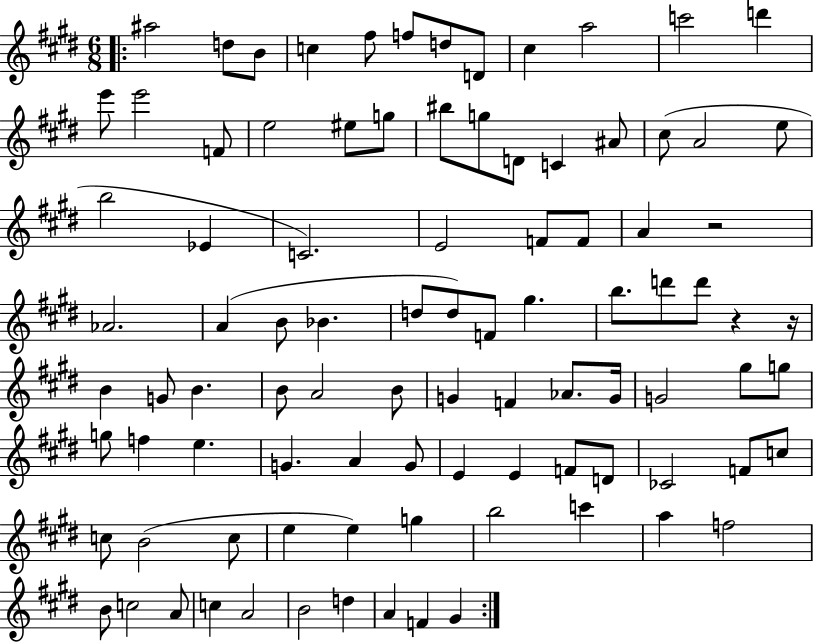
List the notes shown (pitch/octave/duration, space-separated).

A#5/h D5/e B4/e C5/q F#5/e F5/e D5/e D4/e C#5/q A5/h C6/h D6/q E6/e E6/h F4/e E5/h E#5/e G5/e B#5/e G5/e D4/e C4/q A#4/e C#5/e A4/h E5/e B5/h Eb4/q C4/h. E4/h F4/e F4/e A4/q R/h Ab4/h. A4/q B4/e Bb4/q. D5/e D5/e F4/e G#5/q. B5/e. D6/e D6/e R/q R/s B4/q G4/e B4/q. B4/e A4/h B4/e G4/q F4/q Ab4/e. G4/s G4/h G#5/e G5/e G5/e F5/q E5/q. G4/q. A4/q G4/e E4/q E4/q F4/e D4/e Cb4/h F4/e C5/e C5/e B4/h C5/e E5/q E5/q G5/q B5/h C6/q A5/q F5/h B4/e C5/h A4/e C5/q A4/h B4/h D5/q A4/q F4/q G#4/q